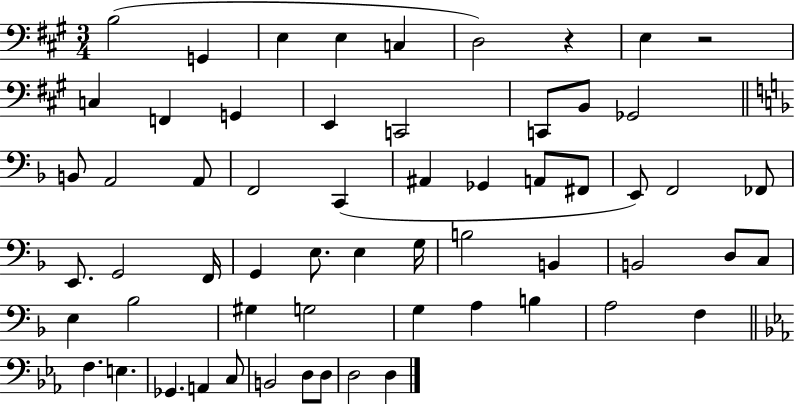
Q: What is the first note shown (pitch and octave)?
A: B3